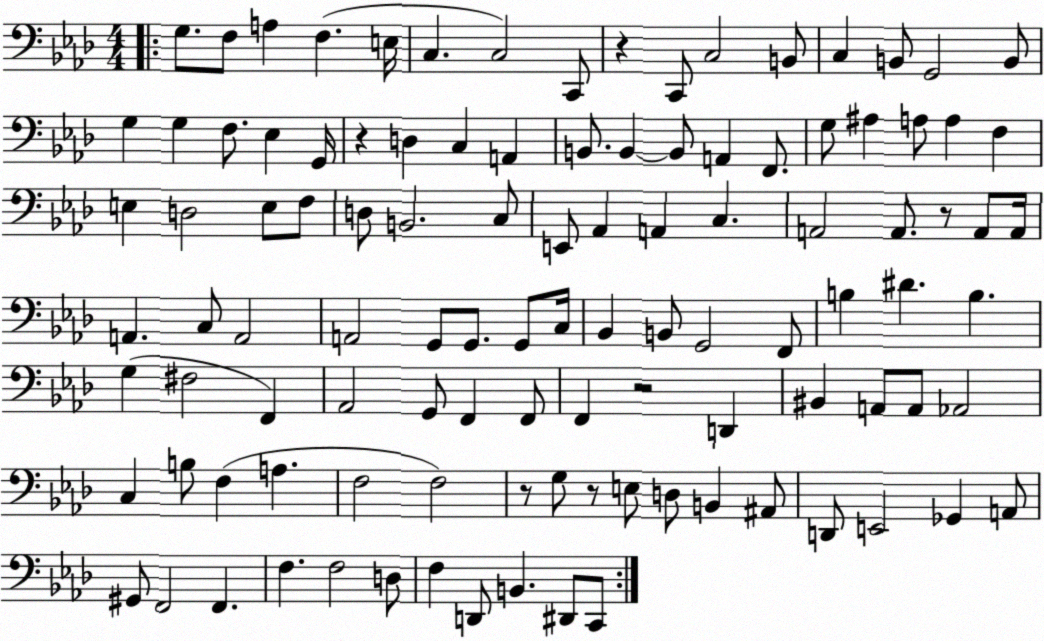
X:1
T:
M:4/4
L:1/8
K:Ab clef=bass
|: G,3/2 F, =A,2 (F,3 =E,/2 | C,3 C,4) C,, | z2 C,, C,4 =B,, | C,2 =B,, G,,4 =B,, |
G,2 G,2 F,3/2 E,2 G,,/2 | z2 =D,2 C,2 =A,,2 | =B,,3/2 =B,,2- =B,, =A,,2 F,,3/2 | G, ^A,2 =A, =A,2 F,2 |
=E,2 =D,4 =E, F, | =D, =B,,6 C, | =E,, A,,2 =A,,2 C,3 | =A,,4 =A,,3/2 z =A,, =A,,/2 |
=A,,3 C, =A,,4 | =A,,4 G,, G,,3/2 G,, C,/2 | B,,2 =B,, G,,4 F,, | =B,2 ^D3 =B,3 |
(G,2 ^F,4 =F,,2) | A,,4 G,, F,,2 F,, | F,,2 z4 =D,,2 | ^B,,2 =A,, =A,, _A,,4 |
C,2 =B, (F,2 =A,3 | F,4 F,4) | z G, z =E, =D, =B,,2 ^A,, | =D,, =E,,4 _G,,2 =A,, |
^G,, F,,4 F,,3 | F,3 F,4 =D, | F,2 =D,, =B,,3 ^D,, C,, :|